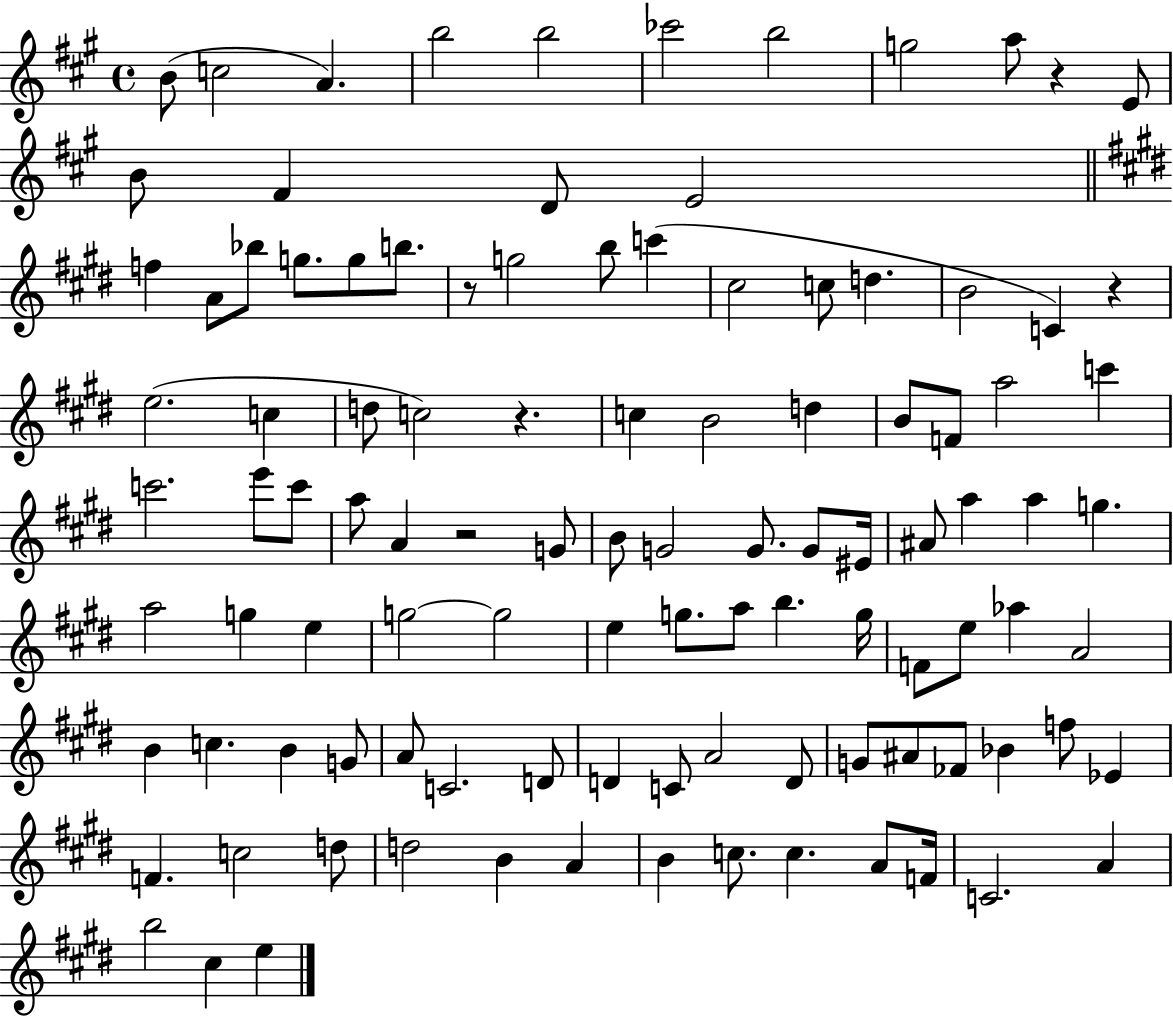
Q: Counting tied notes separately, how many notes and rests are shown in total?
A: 106